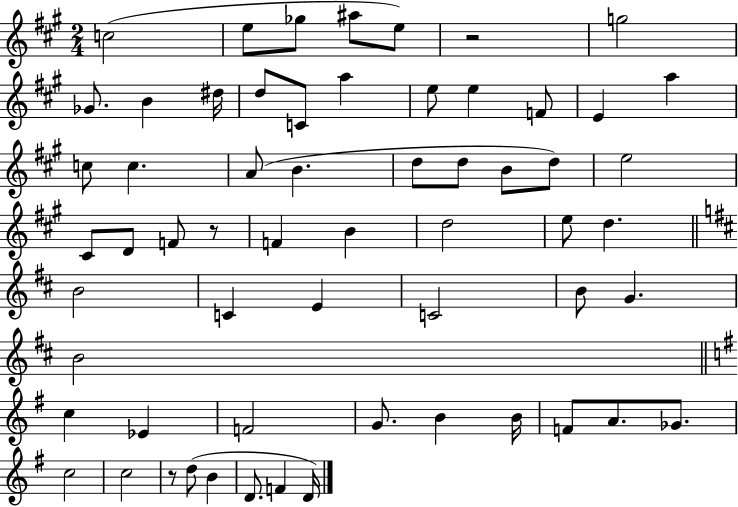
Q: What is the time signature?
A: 2/4